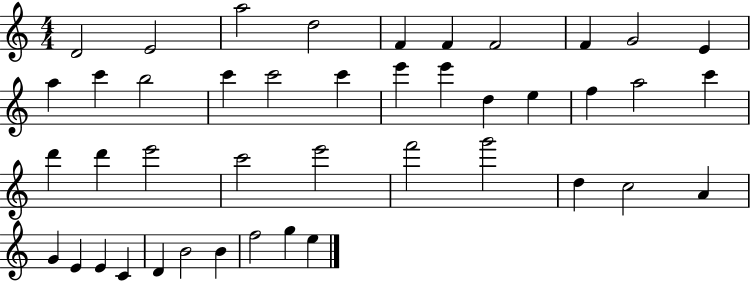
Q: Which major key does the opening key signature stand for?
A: C major